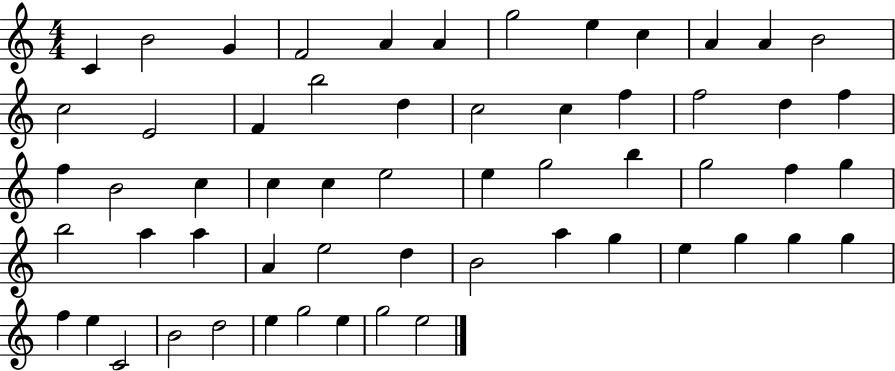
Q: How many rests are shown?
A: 0